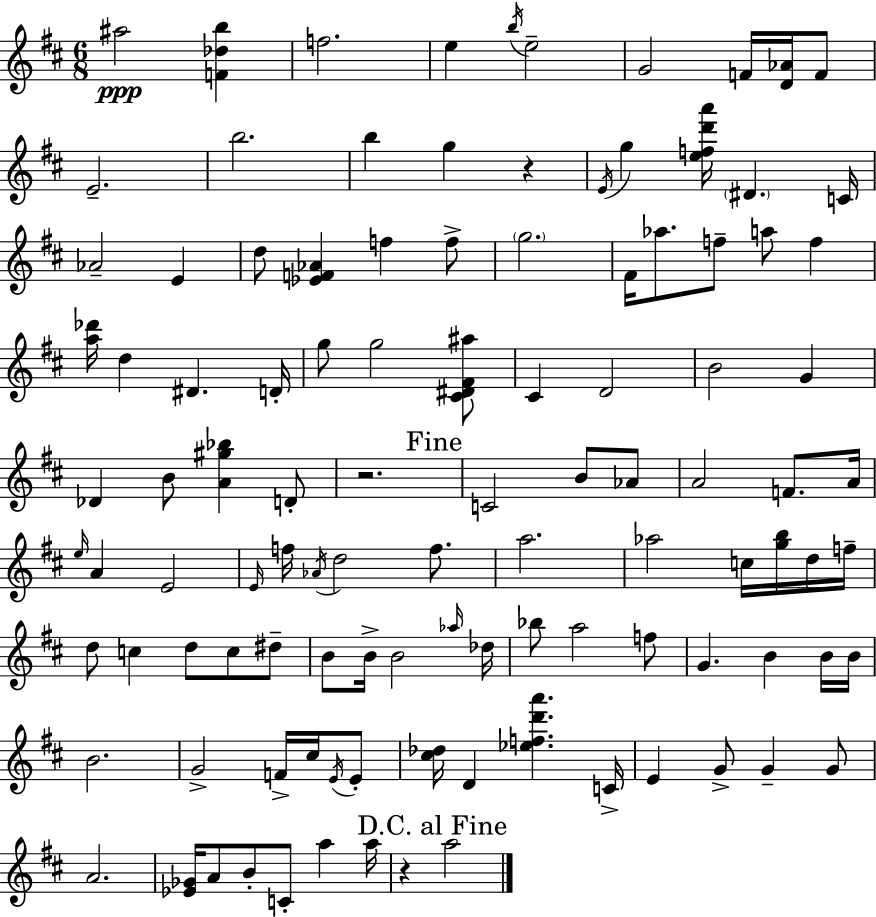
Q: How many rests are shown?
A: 3